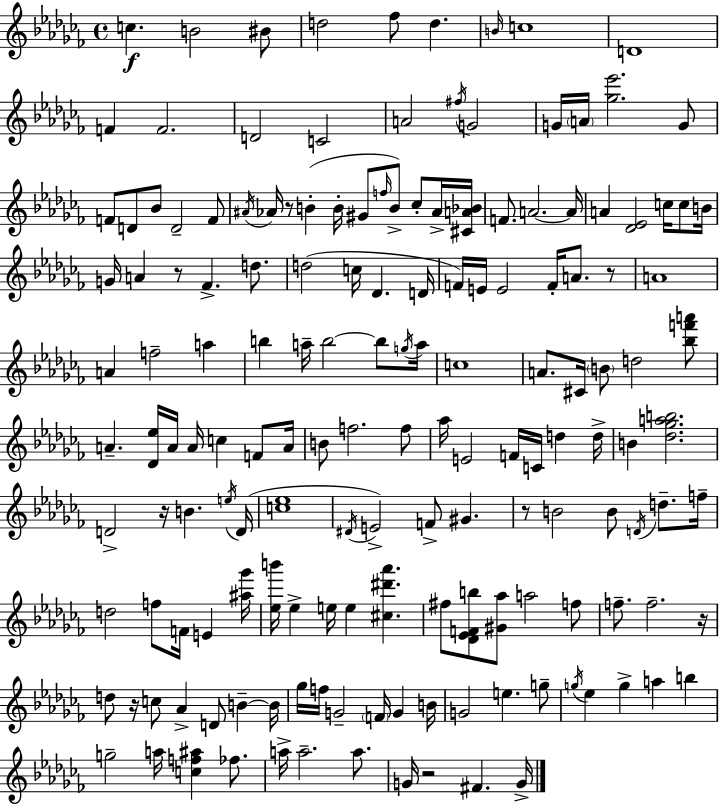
{
  \clef treble
  \time 4/4
  \defaultTimeSignature
  \key aes \minor
  c''4.\f b'2 bis'8 | d''2 fes''8 d''4. | \grace { b'16 } c''1 | d'1 | \break f'4 f'2. | d'2 c'2 | a'2 \acciaccatura { fis''16 } g'2 | g'16 \parenthesize a'16 <ges'' ees'''>2. g'8 | \break f'8 d'8 bes'8 d'2-- f'8 | \acciaccatura { ais'16 } aes'16 r8 b'4-.( b'16-. gis'8 \grace { f''16 }) b'8-> ces''8-. aes'16-> <cis' a' bes'>16 | f'8. a'2.~ a'16 | a'4 <des' ees'>2 c''16 c''8 b'16 | \break g'16 a'4 r8 fes'4.-> d''8. | d''2( c''16 des'4. d'16 | f'16) e'16 e'2 f'16-. a'8. r8 | a'1 | \break a'4 f''2-- a''4 | b''4 a''16-- b''2~ b''8 \acciaccatura { g''16 } a''16 | c''1 | a'8. cis'16 \parenthesize b'8 d''2 <bes'' f''' a'''>8 | \break a'4.-- <des' ees''>16 a'16 a'16 c''4 f'8 a'16 | b'8 f''2. f''8 | aes''16 e'2 f'16 c'16 d''4 d''16-> | b'4 <des'' ges'' a'' b''>2. | \break d'2-> r16 b'4. \acciaccatura { e''16 } d'16( | <c'' ees''>1 | \acciaccatura { dis'16 } e'2->) f'8-> gis'4. | r8 b'2 b'8 \acciaccatura { d'16 } d''8.-- f''16-- | \break d''2 f''8 f'16 e'4 <ais'' ges'''>16 | <ees'' b'''>16 ees''4-> e''16 e''4 <cis'' dis''' aes'''>4. | fis''8 <des' ees' f' b''>8 <gis' aes''>8 a''2 f''8 | f''8.-- f''2.-- r16 | \break d''8 r16 c''8 aes'4-> d'8 b'4--~ b'16 | ges''16 f''16 g'2-- \parenthesize f'16 g'4 b'16 | g'2 e''4. g''8-- | \acciaccatura { g''16 } ees''4 g''4-> a''4 b''4 | \break g''2-- a''16 <c'' f'' ais''>4 fes''8. | a''16-> a''2.-- a''8. | g'16 r2 fis'4. g'16-> | \bar "|."
}